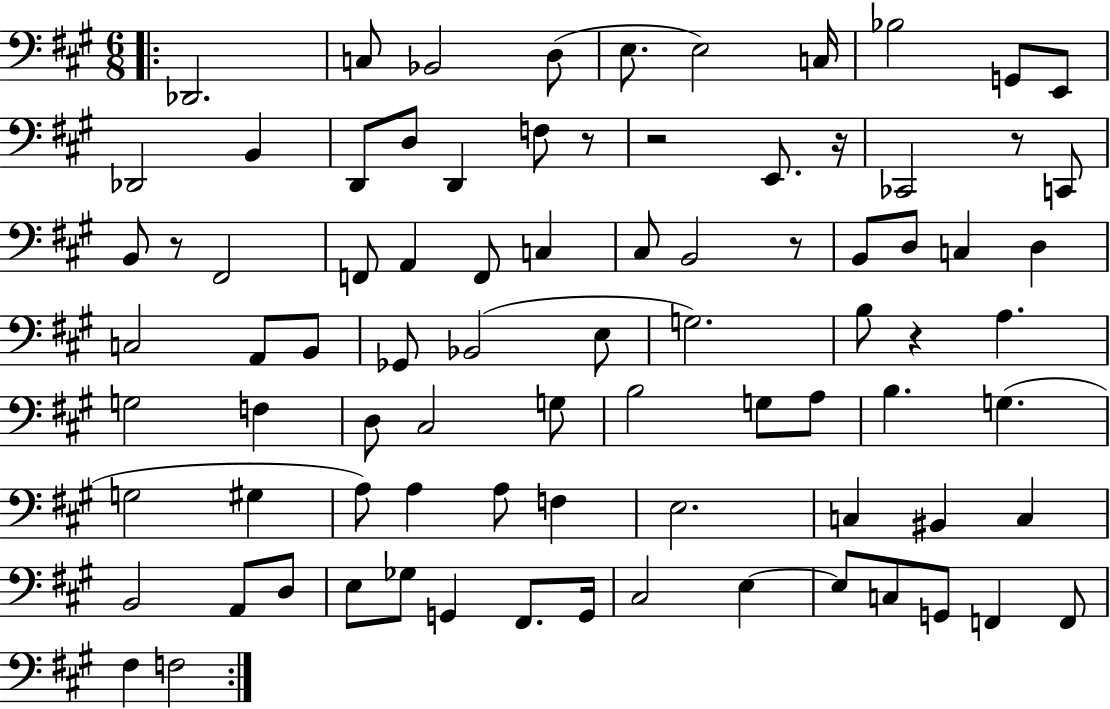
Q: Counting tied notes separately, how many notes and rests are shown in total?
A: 84